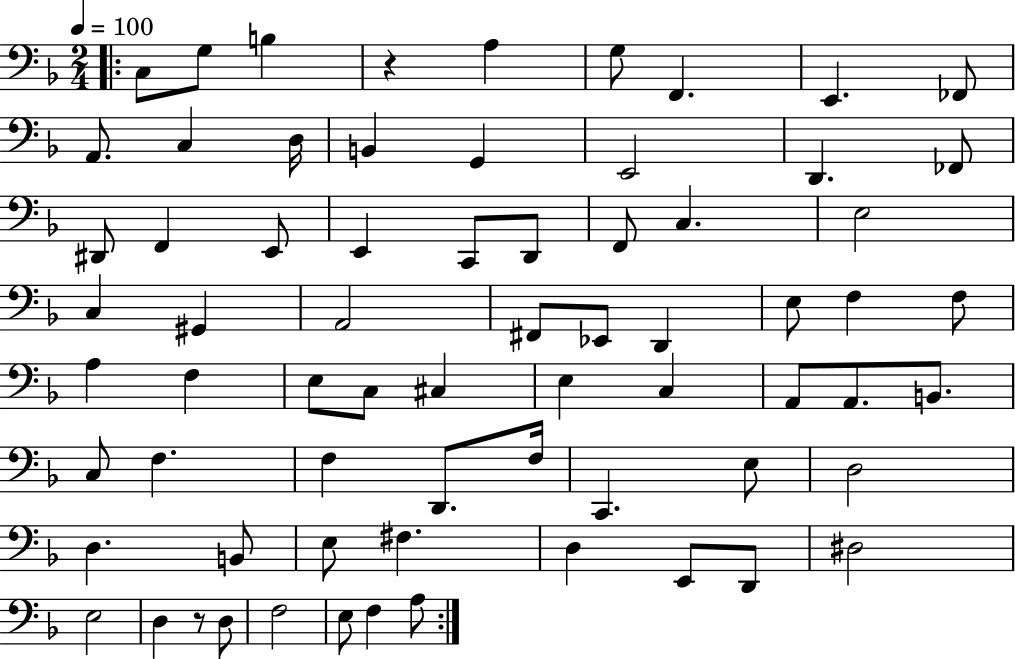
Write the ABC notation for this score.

X:1
T:
M:2/4
L:1/8
Q:1/4=100
K:F clef=bass
|: C, G, =B,2 | z2 A,2 | G, F,,3 | E,,3 _F,, |
A,,3/2 C,2 D,/2 | =B,,2 G,,2 | E,,4 | D,,3 _F,, |
^D,, F,,2 E,, | E,,2 C,, D,, | F,, C,3 | E,4 |
C,2 ^G,,2 | A,,4 | ^F,, _E,, D,,2 | E, F,2 F, |
A,2 F,2 | E, C, ^C,2 | E,2 C,2 | A,, A,,3/2 =B,,3/2 |
C, F,3 | F,2 D,,3/2 F,/2 | C,,3 E, | D,4 |
D,3 =B,, | E, ^F,3 | D,2 E,, D,, | ^D,4 |
E,4 | D,2 z D, | F,4 | E, F,2 A, :|